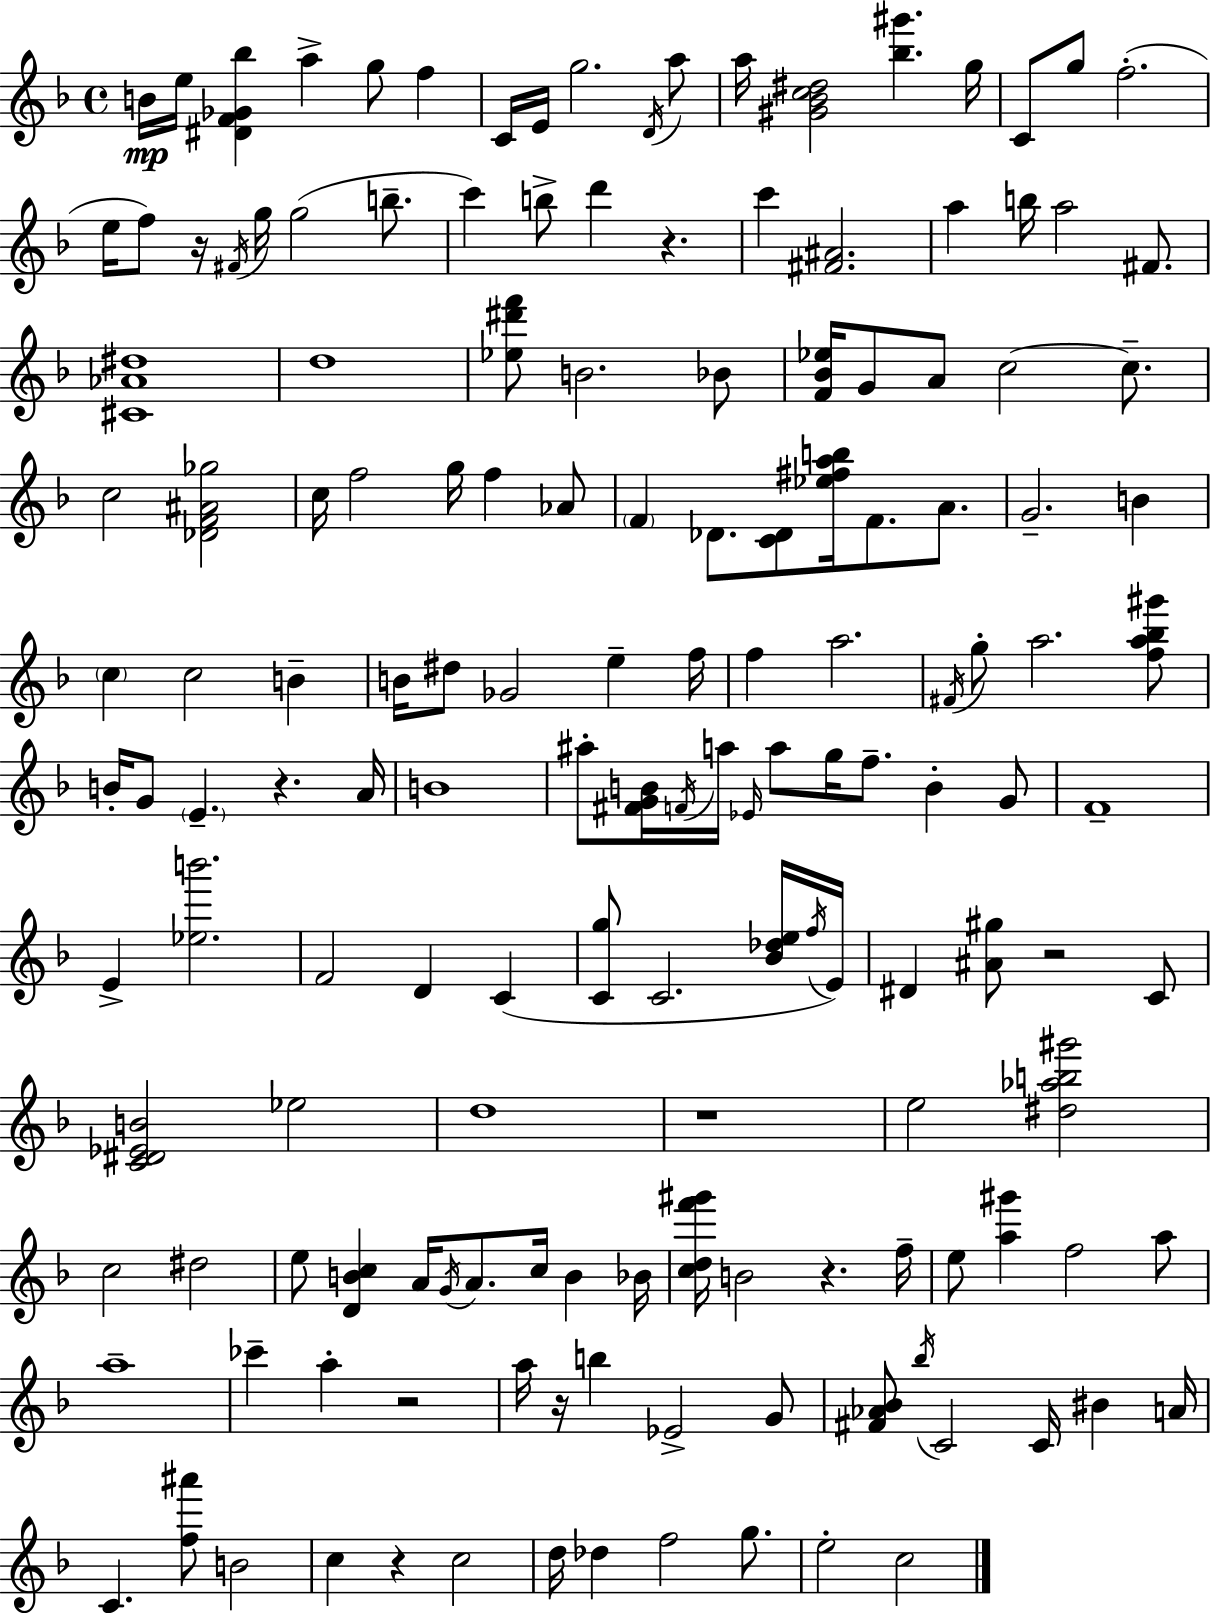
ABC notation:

X:1
T:
M:C
L:1/8
K:F
!mp!=B/2 e/2 [^DF_G_b]2 !accent!a2 =g f2 | C/2 E/2 g6 {/D/2} a | a/2 [^GBc^d]4 [b^g']3 =g/2 | C g (.f6 |
e/2 f) z/2 {/^F/2} g/2 (g4 !tenuto!=b3/2 | c'2) !accent!=b d'2 z3 | c'2 [^F^A]6 | a2 =b/2 a4 ^F3/2 |
[^C_A^d]8 | d8 | [_e^d'f'] =B6 _B | [FB_e]/2 G A c4- !tenuto!c3/2 |
c4 [_DF^A_g]4 | c/2 f4 g/2 f2 _A | F2 _D3/2 [C_D] [_e^fa=b]/2 =F3/2 A3/2 | !tenuto!G6 =B2 |
c2 c4 !tenuto!=B2 | =B/2 ^d _G4 !tenuto!e2 f/2 | f2 a6 | {/^F/2} .g a6 [=fab^g'] |
.=B/2 G !tenuto!E3 z3 A/2 | =B8 | .^a [^FG=B]/2 {/=F/2} =a/2 {_E/2} =a g/2 !tenuto!=f3/2 .=B2 G | !tenuto!F8 |
!accent!E2 [_e=b']6 | F4 D2 (C2 | [Cg] C6 [B_de]/2 {/f/2} E/2) | ^D2 [^A^g] z4 C |
[C^D_E=B]4 _e4 | d8 | z8 | e4 [^d_a=b^g']4 |
c4 ^d4 | e [D=Bc]2 A/2 {/G/2} A3/2 c/2 =B2 _B/2 | [cdf'^g']/2 =B4 z3 !tenuto!f/2 | e [a^g']2 f4 a |
!tenuto!a8 | !tenuto!_c'2 .a2 z4 | a/2 z/2 =b2 !accent!_E4 G | [^F_AB] {/b/2} C4 C/2 ^B2 =A/2 |
C3 [f^a'] =B4 | c2 z2 c4 | d/2 _d2 f4 g3/2 | .e4 c4 |]